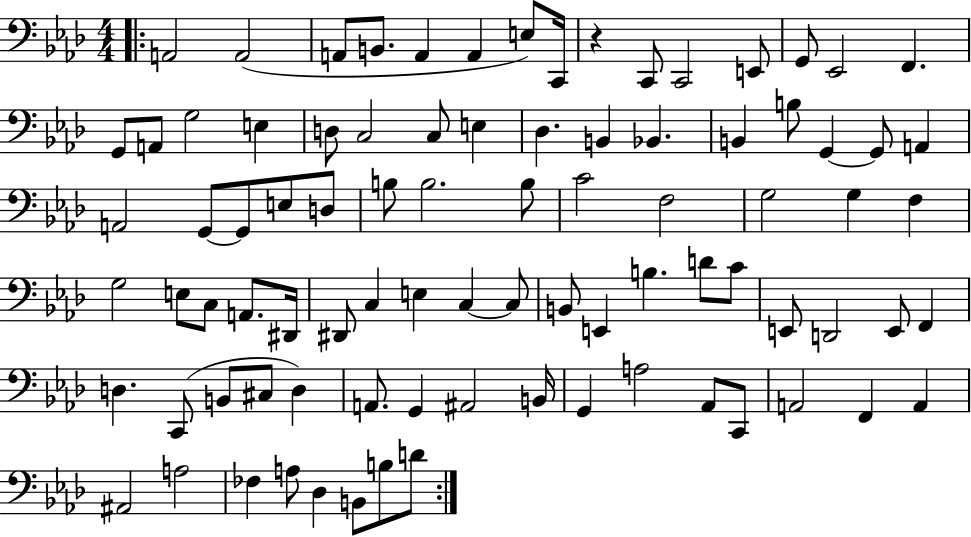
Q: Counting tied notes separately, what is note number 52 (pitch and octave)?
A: C3